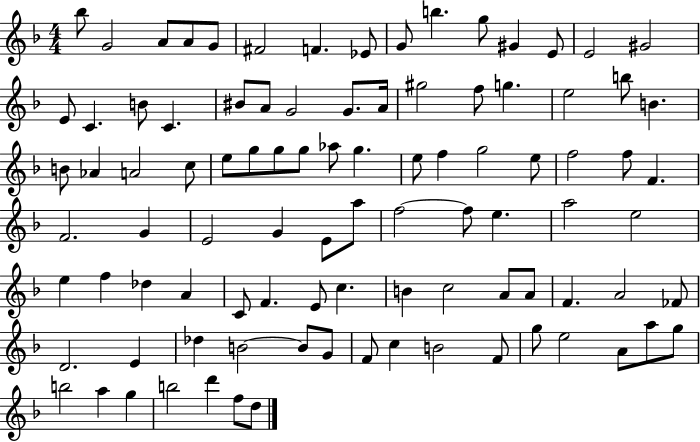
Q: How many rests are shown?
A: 0